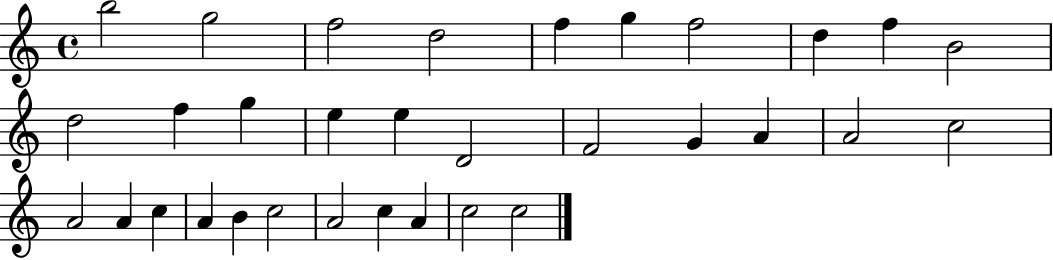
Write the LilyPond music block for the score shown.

{
  \clef treble
  \time 4/4
  \defaultTimeSignature
  \key c \major
  b''2 g''2 | f''2 d''2 | f''4 g''4 f''2 | d''4 f''4 b'2 | \break d''2 f''4 g''4 | e''4 e''4 d'2 | f'2 g'4 a'4 | a'2 c''2 | \break a'2 a'4 c''4 | a'4 b'4 c''2 | a'2 c''4 a'4 | c''2 c''2 | \break \bar "|."
}